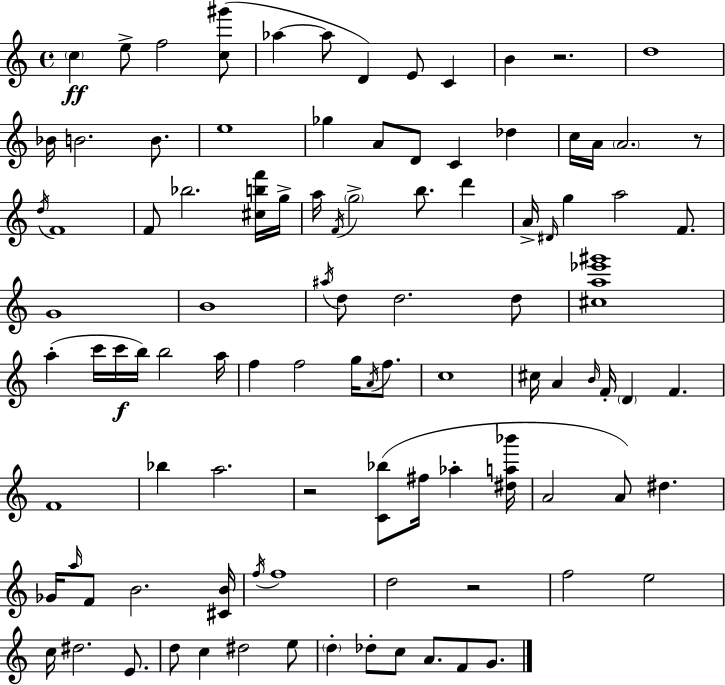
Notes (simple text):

C5/q E5/e F5/h [C5,G#6]/e Ab5/q Ab5/e D4/q E4/e C4/q B4/q R/h. D5/w Bb4/s B4/h. B4/e. E5/w Gb5/q A4/e D4/e C4/q Db5/q C5/s A4/s A4/h. R/e {D5/s} F4/w F4/e Bb5/h. [C#5,B5,F6]/s G5/s A5/s {F4/s} G5/h B5/e. D6/q A4/s {D#4/s} G5/q A5/h F4/e. G4/w B4/w {A#5/s} D5/e D5/h. D5/e [C#5,A5,Eb6,G#6]/w A5/q C6/s C6/s B5/s B5/h A5/s F5/q F5/h G5/s {A4/s} F5/e. C5/w C#5/s A4/q {B4/s} F4/s D4/q F4/q. F4/w Bb5/q A5/h. R/h [C4,Bb5]/e F#5/s Ab5/q [D#5,A5,Bb6]/s A4/h A4/e D#5/q. Gb4/s {A5/s} F4/e B4/h. [C#4,B4]/s {F5/s} F5/w D5/h R/h F5/h E5/h C5/s D#5/h. E4/e. D5/e C5/q D#5/h E5/e D5/q Db5/e C5/e A4/e. F4/e G4/e.